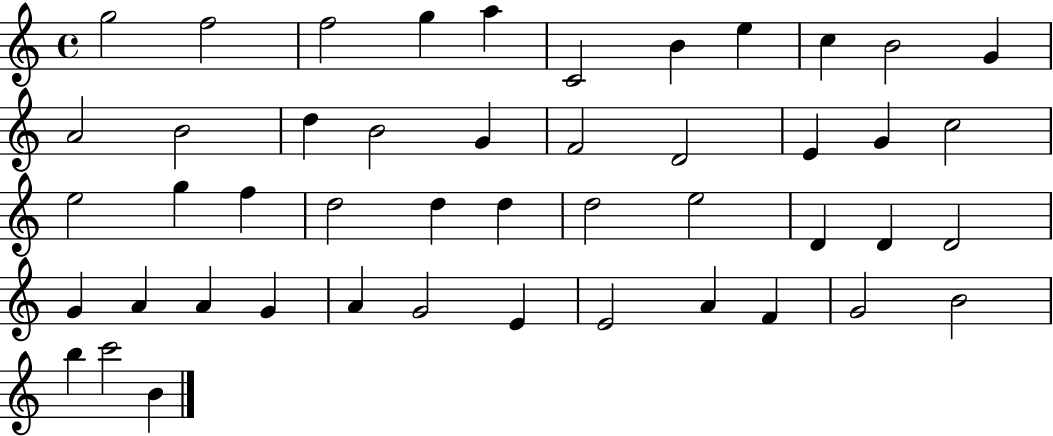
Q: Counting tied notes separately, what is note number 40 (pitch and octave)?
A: E4